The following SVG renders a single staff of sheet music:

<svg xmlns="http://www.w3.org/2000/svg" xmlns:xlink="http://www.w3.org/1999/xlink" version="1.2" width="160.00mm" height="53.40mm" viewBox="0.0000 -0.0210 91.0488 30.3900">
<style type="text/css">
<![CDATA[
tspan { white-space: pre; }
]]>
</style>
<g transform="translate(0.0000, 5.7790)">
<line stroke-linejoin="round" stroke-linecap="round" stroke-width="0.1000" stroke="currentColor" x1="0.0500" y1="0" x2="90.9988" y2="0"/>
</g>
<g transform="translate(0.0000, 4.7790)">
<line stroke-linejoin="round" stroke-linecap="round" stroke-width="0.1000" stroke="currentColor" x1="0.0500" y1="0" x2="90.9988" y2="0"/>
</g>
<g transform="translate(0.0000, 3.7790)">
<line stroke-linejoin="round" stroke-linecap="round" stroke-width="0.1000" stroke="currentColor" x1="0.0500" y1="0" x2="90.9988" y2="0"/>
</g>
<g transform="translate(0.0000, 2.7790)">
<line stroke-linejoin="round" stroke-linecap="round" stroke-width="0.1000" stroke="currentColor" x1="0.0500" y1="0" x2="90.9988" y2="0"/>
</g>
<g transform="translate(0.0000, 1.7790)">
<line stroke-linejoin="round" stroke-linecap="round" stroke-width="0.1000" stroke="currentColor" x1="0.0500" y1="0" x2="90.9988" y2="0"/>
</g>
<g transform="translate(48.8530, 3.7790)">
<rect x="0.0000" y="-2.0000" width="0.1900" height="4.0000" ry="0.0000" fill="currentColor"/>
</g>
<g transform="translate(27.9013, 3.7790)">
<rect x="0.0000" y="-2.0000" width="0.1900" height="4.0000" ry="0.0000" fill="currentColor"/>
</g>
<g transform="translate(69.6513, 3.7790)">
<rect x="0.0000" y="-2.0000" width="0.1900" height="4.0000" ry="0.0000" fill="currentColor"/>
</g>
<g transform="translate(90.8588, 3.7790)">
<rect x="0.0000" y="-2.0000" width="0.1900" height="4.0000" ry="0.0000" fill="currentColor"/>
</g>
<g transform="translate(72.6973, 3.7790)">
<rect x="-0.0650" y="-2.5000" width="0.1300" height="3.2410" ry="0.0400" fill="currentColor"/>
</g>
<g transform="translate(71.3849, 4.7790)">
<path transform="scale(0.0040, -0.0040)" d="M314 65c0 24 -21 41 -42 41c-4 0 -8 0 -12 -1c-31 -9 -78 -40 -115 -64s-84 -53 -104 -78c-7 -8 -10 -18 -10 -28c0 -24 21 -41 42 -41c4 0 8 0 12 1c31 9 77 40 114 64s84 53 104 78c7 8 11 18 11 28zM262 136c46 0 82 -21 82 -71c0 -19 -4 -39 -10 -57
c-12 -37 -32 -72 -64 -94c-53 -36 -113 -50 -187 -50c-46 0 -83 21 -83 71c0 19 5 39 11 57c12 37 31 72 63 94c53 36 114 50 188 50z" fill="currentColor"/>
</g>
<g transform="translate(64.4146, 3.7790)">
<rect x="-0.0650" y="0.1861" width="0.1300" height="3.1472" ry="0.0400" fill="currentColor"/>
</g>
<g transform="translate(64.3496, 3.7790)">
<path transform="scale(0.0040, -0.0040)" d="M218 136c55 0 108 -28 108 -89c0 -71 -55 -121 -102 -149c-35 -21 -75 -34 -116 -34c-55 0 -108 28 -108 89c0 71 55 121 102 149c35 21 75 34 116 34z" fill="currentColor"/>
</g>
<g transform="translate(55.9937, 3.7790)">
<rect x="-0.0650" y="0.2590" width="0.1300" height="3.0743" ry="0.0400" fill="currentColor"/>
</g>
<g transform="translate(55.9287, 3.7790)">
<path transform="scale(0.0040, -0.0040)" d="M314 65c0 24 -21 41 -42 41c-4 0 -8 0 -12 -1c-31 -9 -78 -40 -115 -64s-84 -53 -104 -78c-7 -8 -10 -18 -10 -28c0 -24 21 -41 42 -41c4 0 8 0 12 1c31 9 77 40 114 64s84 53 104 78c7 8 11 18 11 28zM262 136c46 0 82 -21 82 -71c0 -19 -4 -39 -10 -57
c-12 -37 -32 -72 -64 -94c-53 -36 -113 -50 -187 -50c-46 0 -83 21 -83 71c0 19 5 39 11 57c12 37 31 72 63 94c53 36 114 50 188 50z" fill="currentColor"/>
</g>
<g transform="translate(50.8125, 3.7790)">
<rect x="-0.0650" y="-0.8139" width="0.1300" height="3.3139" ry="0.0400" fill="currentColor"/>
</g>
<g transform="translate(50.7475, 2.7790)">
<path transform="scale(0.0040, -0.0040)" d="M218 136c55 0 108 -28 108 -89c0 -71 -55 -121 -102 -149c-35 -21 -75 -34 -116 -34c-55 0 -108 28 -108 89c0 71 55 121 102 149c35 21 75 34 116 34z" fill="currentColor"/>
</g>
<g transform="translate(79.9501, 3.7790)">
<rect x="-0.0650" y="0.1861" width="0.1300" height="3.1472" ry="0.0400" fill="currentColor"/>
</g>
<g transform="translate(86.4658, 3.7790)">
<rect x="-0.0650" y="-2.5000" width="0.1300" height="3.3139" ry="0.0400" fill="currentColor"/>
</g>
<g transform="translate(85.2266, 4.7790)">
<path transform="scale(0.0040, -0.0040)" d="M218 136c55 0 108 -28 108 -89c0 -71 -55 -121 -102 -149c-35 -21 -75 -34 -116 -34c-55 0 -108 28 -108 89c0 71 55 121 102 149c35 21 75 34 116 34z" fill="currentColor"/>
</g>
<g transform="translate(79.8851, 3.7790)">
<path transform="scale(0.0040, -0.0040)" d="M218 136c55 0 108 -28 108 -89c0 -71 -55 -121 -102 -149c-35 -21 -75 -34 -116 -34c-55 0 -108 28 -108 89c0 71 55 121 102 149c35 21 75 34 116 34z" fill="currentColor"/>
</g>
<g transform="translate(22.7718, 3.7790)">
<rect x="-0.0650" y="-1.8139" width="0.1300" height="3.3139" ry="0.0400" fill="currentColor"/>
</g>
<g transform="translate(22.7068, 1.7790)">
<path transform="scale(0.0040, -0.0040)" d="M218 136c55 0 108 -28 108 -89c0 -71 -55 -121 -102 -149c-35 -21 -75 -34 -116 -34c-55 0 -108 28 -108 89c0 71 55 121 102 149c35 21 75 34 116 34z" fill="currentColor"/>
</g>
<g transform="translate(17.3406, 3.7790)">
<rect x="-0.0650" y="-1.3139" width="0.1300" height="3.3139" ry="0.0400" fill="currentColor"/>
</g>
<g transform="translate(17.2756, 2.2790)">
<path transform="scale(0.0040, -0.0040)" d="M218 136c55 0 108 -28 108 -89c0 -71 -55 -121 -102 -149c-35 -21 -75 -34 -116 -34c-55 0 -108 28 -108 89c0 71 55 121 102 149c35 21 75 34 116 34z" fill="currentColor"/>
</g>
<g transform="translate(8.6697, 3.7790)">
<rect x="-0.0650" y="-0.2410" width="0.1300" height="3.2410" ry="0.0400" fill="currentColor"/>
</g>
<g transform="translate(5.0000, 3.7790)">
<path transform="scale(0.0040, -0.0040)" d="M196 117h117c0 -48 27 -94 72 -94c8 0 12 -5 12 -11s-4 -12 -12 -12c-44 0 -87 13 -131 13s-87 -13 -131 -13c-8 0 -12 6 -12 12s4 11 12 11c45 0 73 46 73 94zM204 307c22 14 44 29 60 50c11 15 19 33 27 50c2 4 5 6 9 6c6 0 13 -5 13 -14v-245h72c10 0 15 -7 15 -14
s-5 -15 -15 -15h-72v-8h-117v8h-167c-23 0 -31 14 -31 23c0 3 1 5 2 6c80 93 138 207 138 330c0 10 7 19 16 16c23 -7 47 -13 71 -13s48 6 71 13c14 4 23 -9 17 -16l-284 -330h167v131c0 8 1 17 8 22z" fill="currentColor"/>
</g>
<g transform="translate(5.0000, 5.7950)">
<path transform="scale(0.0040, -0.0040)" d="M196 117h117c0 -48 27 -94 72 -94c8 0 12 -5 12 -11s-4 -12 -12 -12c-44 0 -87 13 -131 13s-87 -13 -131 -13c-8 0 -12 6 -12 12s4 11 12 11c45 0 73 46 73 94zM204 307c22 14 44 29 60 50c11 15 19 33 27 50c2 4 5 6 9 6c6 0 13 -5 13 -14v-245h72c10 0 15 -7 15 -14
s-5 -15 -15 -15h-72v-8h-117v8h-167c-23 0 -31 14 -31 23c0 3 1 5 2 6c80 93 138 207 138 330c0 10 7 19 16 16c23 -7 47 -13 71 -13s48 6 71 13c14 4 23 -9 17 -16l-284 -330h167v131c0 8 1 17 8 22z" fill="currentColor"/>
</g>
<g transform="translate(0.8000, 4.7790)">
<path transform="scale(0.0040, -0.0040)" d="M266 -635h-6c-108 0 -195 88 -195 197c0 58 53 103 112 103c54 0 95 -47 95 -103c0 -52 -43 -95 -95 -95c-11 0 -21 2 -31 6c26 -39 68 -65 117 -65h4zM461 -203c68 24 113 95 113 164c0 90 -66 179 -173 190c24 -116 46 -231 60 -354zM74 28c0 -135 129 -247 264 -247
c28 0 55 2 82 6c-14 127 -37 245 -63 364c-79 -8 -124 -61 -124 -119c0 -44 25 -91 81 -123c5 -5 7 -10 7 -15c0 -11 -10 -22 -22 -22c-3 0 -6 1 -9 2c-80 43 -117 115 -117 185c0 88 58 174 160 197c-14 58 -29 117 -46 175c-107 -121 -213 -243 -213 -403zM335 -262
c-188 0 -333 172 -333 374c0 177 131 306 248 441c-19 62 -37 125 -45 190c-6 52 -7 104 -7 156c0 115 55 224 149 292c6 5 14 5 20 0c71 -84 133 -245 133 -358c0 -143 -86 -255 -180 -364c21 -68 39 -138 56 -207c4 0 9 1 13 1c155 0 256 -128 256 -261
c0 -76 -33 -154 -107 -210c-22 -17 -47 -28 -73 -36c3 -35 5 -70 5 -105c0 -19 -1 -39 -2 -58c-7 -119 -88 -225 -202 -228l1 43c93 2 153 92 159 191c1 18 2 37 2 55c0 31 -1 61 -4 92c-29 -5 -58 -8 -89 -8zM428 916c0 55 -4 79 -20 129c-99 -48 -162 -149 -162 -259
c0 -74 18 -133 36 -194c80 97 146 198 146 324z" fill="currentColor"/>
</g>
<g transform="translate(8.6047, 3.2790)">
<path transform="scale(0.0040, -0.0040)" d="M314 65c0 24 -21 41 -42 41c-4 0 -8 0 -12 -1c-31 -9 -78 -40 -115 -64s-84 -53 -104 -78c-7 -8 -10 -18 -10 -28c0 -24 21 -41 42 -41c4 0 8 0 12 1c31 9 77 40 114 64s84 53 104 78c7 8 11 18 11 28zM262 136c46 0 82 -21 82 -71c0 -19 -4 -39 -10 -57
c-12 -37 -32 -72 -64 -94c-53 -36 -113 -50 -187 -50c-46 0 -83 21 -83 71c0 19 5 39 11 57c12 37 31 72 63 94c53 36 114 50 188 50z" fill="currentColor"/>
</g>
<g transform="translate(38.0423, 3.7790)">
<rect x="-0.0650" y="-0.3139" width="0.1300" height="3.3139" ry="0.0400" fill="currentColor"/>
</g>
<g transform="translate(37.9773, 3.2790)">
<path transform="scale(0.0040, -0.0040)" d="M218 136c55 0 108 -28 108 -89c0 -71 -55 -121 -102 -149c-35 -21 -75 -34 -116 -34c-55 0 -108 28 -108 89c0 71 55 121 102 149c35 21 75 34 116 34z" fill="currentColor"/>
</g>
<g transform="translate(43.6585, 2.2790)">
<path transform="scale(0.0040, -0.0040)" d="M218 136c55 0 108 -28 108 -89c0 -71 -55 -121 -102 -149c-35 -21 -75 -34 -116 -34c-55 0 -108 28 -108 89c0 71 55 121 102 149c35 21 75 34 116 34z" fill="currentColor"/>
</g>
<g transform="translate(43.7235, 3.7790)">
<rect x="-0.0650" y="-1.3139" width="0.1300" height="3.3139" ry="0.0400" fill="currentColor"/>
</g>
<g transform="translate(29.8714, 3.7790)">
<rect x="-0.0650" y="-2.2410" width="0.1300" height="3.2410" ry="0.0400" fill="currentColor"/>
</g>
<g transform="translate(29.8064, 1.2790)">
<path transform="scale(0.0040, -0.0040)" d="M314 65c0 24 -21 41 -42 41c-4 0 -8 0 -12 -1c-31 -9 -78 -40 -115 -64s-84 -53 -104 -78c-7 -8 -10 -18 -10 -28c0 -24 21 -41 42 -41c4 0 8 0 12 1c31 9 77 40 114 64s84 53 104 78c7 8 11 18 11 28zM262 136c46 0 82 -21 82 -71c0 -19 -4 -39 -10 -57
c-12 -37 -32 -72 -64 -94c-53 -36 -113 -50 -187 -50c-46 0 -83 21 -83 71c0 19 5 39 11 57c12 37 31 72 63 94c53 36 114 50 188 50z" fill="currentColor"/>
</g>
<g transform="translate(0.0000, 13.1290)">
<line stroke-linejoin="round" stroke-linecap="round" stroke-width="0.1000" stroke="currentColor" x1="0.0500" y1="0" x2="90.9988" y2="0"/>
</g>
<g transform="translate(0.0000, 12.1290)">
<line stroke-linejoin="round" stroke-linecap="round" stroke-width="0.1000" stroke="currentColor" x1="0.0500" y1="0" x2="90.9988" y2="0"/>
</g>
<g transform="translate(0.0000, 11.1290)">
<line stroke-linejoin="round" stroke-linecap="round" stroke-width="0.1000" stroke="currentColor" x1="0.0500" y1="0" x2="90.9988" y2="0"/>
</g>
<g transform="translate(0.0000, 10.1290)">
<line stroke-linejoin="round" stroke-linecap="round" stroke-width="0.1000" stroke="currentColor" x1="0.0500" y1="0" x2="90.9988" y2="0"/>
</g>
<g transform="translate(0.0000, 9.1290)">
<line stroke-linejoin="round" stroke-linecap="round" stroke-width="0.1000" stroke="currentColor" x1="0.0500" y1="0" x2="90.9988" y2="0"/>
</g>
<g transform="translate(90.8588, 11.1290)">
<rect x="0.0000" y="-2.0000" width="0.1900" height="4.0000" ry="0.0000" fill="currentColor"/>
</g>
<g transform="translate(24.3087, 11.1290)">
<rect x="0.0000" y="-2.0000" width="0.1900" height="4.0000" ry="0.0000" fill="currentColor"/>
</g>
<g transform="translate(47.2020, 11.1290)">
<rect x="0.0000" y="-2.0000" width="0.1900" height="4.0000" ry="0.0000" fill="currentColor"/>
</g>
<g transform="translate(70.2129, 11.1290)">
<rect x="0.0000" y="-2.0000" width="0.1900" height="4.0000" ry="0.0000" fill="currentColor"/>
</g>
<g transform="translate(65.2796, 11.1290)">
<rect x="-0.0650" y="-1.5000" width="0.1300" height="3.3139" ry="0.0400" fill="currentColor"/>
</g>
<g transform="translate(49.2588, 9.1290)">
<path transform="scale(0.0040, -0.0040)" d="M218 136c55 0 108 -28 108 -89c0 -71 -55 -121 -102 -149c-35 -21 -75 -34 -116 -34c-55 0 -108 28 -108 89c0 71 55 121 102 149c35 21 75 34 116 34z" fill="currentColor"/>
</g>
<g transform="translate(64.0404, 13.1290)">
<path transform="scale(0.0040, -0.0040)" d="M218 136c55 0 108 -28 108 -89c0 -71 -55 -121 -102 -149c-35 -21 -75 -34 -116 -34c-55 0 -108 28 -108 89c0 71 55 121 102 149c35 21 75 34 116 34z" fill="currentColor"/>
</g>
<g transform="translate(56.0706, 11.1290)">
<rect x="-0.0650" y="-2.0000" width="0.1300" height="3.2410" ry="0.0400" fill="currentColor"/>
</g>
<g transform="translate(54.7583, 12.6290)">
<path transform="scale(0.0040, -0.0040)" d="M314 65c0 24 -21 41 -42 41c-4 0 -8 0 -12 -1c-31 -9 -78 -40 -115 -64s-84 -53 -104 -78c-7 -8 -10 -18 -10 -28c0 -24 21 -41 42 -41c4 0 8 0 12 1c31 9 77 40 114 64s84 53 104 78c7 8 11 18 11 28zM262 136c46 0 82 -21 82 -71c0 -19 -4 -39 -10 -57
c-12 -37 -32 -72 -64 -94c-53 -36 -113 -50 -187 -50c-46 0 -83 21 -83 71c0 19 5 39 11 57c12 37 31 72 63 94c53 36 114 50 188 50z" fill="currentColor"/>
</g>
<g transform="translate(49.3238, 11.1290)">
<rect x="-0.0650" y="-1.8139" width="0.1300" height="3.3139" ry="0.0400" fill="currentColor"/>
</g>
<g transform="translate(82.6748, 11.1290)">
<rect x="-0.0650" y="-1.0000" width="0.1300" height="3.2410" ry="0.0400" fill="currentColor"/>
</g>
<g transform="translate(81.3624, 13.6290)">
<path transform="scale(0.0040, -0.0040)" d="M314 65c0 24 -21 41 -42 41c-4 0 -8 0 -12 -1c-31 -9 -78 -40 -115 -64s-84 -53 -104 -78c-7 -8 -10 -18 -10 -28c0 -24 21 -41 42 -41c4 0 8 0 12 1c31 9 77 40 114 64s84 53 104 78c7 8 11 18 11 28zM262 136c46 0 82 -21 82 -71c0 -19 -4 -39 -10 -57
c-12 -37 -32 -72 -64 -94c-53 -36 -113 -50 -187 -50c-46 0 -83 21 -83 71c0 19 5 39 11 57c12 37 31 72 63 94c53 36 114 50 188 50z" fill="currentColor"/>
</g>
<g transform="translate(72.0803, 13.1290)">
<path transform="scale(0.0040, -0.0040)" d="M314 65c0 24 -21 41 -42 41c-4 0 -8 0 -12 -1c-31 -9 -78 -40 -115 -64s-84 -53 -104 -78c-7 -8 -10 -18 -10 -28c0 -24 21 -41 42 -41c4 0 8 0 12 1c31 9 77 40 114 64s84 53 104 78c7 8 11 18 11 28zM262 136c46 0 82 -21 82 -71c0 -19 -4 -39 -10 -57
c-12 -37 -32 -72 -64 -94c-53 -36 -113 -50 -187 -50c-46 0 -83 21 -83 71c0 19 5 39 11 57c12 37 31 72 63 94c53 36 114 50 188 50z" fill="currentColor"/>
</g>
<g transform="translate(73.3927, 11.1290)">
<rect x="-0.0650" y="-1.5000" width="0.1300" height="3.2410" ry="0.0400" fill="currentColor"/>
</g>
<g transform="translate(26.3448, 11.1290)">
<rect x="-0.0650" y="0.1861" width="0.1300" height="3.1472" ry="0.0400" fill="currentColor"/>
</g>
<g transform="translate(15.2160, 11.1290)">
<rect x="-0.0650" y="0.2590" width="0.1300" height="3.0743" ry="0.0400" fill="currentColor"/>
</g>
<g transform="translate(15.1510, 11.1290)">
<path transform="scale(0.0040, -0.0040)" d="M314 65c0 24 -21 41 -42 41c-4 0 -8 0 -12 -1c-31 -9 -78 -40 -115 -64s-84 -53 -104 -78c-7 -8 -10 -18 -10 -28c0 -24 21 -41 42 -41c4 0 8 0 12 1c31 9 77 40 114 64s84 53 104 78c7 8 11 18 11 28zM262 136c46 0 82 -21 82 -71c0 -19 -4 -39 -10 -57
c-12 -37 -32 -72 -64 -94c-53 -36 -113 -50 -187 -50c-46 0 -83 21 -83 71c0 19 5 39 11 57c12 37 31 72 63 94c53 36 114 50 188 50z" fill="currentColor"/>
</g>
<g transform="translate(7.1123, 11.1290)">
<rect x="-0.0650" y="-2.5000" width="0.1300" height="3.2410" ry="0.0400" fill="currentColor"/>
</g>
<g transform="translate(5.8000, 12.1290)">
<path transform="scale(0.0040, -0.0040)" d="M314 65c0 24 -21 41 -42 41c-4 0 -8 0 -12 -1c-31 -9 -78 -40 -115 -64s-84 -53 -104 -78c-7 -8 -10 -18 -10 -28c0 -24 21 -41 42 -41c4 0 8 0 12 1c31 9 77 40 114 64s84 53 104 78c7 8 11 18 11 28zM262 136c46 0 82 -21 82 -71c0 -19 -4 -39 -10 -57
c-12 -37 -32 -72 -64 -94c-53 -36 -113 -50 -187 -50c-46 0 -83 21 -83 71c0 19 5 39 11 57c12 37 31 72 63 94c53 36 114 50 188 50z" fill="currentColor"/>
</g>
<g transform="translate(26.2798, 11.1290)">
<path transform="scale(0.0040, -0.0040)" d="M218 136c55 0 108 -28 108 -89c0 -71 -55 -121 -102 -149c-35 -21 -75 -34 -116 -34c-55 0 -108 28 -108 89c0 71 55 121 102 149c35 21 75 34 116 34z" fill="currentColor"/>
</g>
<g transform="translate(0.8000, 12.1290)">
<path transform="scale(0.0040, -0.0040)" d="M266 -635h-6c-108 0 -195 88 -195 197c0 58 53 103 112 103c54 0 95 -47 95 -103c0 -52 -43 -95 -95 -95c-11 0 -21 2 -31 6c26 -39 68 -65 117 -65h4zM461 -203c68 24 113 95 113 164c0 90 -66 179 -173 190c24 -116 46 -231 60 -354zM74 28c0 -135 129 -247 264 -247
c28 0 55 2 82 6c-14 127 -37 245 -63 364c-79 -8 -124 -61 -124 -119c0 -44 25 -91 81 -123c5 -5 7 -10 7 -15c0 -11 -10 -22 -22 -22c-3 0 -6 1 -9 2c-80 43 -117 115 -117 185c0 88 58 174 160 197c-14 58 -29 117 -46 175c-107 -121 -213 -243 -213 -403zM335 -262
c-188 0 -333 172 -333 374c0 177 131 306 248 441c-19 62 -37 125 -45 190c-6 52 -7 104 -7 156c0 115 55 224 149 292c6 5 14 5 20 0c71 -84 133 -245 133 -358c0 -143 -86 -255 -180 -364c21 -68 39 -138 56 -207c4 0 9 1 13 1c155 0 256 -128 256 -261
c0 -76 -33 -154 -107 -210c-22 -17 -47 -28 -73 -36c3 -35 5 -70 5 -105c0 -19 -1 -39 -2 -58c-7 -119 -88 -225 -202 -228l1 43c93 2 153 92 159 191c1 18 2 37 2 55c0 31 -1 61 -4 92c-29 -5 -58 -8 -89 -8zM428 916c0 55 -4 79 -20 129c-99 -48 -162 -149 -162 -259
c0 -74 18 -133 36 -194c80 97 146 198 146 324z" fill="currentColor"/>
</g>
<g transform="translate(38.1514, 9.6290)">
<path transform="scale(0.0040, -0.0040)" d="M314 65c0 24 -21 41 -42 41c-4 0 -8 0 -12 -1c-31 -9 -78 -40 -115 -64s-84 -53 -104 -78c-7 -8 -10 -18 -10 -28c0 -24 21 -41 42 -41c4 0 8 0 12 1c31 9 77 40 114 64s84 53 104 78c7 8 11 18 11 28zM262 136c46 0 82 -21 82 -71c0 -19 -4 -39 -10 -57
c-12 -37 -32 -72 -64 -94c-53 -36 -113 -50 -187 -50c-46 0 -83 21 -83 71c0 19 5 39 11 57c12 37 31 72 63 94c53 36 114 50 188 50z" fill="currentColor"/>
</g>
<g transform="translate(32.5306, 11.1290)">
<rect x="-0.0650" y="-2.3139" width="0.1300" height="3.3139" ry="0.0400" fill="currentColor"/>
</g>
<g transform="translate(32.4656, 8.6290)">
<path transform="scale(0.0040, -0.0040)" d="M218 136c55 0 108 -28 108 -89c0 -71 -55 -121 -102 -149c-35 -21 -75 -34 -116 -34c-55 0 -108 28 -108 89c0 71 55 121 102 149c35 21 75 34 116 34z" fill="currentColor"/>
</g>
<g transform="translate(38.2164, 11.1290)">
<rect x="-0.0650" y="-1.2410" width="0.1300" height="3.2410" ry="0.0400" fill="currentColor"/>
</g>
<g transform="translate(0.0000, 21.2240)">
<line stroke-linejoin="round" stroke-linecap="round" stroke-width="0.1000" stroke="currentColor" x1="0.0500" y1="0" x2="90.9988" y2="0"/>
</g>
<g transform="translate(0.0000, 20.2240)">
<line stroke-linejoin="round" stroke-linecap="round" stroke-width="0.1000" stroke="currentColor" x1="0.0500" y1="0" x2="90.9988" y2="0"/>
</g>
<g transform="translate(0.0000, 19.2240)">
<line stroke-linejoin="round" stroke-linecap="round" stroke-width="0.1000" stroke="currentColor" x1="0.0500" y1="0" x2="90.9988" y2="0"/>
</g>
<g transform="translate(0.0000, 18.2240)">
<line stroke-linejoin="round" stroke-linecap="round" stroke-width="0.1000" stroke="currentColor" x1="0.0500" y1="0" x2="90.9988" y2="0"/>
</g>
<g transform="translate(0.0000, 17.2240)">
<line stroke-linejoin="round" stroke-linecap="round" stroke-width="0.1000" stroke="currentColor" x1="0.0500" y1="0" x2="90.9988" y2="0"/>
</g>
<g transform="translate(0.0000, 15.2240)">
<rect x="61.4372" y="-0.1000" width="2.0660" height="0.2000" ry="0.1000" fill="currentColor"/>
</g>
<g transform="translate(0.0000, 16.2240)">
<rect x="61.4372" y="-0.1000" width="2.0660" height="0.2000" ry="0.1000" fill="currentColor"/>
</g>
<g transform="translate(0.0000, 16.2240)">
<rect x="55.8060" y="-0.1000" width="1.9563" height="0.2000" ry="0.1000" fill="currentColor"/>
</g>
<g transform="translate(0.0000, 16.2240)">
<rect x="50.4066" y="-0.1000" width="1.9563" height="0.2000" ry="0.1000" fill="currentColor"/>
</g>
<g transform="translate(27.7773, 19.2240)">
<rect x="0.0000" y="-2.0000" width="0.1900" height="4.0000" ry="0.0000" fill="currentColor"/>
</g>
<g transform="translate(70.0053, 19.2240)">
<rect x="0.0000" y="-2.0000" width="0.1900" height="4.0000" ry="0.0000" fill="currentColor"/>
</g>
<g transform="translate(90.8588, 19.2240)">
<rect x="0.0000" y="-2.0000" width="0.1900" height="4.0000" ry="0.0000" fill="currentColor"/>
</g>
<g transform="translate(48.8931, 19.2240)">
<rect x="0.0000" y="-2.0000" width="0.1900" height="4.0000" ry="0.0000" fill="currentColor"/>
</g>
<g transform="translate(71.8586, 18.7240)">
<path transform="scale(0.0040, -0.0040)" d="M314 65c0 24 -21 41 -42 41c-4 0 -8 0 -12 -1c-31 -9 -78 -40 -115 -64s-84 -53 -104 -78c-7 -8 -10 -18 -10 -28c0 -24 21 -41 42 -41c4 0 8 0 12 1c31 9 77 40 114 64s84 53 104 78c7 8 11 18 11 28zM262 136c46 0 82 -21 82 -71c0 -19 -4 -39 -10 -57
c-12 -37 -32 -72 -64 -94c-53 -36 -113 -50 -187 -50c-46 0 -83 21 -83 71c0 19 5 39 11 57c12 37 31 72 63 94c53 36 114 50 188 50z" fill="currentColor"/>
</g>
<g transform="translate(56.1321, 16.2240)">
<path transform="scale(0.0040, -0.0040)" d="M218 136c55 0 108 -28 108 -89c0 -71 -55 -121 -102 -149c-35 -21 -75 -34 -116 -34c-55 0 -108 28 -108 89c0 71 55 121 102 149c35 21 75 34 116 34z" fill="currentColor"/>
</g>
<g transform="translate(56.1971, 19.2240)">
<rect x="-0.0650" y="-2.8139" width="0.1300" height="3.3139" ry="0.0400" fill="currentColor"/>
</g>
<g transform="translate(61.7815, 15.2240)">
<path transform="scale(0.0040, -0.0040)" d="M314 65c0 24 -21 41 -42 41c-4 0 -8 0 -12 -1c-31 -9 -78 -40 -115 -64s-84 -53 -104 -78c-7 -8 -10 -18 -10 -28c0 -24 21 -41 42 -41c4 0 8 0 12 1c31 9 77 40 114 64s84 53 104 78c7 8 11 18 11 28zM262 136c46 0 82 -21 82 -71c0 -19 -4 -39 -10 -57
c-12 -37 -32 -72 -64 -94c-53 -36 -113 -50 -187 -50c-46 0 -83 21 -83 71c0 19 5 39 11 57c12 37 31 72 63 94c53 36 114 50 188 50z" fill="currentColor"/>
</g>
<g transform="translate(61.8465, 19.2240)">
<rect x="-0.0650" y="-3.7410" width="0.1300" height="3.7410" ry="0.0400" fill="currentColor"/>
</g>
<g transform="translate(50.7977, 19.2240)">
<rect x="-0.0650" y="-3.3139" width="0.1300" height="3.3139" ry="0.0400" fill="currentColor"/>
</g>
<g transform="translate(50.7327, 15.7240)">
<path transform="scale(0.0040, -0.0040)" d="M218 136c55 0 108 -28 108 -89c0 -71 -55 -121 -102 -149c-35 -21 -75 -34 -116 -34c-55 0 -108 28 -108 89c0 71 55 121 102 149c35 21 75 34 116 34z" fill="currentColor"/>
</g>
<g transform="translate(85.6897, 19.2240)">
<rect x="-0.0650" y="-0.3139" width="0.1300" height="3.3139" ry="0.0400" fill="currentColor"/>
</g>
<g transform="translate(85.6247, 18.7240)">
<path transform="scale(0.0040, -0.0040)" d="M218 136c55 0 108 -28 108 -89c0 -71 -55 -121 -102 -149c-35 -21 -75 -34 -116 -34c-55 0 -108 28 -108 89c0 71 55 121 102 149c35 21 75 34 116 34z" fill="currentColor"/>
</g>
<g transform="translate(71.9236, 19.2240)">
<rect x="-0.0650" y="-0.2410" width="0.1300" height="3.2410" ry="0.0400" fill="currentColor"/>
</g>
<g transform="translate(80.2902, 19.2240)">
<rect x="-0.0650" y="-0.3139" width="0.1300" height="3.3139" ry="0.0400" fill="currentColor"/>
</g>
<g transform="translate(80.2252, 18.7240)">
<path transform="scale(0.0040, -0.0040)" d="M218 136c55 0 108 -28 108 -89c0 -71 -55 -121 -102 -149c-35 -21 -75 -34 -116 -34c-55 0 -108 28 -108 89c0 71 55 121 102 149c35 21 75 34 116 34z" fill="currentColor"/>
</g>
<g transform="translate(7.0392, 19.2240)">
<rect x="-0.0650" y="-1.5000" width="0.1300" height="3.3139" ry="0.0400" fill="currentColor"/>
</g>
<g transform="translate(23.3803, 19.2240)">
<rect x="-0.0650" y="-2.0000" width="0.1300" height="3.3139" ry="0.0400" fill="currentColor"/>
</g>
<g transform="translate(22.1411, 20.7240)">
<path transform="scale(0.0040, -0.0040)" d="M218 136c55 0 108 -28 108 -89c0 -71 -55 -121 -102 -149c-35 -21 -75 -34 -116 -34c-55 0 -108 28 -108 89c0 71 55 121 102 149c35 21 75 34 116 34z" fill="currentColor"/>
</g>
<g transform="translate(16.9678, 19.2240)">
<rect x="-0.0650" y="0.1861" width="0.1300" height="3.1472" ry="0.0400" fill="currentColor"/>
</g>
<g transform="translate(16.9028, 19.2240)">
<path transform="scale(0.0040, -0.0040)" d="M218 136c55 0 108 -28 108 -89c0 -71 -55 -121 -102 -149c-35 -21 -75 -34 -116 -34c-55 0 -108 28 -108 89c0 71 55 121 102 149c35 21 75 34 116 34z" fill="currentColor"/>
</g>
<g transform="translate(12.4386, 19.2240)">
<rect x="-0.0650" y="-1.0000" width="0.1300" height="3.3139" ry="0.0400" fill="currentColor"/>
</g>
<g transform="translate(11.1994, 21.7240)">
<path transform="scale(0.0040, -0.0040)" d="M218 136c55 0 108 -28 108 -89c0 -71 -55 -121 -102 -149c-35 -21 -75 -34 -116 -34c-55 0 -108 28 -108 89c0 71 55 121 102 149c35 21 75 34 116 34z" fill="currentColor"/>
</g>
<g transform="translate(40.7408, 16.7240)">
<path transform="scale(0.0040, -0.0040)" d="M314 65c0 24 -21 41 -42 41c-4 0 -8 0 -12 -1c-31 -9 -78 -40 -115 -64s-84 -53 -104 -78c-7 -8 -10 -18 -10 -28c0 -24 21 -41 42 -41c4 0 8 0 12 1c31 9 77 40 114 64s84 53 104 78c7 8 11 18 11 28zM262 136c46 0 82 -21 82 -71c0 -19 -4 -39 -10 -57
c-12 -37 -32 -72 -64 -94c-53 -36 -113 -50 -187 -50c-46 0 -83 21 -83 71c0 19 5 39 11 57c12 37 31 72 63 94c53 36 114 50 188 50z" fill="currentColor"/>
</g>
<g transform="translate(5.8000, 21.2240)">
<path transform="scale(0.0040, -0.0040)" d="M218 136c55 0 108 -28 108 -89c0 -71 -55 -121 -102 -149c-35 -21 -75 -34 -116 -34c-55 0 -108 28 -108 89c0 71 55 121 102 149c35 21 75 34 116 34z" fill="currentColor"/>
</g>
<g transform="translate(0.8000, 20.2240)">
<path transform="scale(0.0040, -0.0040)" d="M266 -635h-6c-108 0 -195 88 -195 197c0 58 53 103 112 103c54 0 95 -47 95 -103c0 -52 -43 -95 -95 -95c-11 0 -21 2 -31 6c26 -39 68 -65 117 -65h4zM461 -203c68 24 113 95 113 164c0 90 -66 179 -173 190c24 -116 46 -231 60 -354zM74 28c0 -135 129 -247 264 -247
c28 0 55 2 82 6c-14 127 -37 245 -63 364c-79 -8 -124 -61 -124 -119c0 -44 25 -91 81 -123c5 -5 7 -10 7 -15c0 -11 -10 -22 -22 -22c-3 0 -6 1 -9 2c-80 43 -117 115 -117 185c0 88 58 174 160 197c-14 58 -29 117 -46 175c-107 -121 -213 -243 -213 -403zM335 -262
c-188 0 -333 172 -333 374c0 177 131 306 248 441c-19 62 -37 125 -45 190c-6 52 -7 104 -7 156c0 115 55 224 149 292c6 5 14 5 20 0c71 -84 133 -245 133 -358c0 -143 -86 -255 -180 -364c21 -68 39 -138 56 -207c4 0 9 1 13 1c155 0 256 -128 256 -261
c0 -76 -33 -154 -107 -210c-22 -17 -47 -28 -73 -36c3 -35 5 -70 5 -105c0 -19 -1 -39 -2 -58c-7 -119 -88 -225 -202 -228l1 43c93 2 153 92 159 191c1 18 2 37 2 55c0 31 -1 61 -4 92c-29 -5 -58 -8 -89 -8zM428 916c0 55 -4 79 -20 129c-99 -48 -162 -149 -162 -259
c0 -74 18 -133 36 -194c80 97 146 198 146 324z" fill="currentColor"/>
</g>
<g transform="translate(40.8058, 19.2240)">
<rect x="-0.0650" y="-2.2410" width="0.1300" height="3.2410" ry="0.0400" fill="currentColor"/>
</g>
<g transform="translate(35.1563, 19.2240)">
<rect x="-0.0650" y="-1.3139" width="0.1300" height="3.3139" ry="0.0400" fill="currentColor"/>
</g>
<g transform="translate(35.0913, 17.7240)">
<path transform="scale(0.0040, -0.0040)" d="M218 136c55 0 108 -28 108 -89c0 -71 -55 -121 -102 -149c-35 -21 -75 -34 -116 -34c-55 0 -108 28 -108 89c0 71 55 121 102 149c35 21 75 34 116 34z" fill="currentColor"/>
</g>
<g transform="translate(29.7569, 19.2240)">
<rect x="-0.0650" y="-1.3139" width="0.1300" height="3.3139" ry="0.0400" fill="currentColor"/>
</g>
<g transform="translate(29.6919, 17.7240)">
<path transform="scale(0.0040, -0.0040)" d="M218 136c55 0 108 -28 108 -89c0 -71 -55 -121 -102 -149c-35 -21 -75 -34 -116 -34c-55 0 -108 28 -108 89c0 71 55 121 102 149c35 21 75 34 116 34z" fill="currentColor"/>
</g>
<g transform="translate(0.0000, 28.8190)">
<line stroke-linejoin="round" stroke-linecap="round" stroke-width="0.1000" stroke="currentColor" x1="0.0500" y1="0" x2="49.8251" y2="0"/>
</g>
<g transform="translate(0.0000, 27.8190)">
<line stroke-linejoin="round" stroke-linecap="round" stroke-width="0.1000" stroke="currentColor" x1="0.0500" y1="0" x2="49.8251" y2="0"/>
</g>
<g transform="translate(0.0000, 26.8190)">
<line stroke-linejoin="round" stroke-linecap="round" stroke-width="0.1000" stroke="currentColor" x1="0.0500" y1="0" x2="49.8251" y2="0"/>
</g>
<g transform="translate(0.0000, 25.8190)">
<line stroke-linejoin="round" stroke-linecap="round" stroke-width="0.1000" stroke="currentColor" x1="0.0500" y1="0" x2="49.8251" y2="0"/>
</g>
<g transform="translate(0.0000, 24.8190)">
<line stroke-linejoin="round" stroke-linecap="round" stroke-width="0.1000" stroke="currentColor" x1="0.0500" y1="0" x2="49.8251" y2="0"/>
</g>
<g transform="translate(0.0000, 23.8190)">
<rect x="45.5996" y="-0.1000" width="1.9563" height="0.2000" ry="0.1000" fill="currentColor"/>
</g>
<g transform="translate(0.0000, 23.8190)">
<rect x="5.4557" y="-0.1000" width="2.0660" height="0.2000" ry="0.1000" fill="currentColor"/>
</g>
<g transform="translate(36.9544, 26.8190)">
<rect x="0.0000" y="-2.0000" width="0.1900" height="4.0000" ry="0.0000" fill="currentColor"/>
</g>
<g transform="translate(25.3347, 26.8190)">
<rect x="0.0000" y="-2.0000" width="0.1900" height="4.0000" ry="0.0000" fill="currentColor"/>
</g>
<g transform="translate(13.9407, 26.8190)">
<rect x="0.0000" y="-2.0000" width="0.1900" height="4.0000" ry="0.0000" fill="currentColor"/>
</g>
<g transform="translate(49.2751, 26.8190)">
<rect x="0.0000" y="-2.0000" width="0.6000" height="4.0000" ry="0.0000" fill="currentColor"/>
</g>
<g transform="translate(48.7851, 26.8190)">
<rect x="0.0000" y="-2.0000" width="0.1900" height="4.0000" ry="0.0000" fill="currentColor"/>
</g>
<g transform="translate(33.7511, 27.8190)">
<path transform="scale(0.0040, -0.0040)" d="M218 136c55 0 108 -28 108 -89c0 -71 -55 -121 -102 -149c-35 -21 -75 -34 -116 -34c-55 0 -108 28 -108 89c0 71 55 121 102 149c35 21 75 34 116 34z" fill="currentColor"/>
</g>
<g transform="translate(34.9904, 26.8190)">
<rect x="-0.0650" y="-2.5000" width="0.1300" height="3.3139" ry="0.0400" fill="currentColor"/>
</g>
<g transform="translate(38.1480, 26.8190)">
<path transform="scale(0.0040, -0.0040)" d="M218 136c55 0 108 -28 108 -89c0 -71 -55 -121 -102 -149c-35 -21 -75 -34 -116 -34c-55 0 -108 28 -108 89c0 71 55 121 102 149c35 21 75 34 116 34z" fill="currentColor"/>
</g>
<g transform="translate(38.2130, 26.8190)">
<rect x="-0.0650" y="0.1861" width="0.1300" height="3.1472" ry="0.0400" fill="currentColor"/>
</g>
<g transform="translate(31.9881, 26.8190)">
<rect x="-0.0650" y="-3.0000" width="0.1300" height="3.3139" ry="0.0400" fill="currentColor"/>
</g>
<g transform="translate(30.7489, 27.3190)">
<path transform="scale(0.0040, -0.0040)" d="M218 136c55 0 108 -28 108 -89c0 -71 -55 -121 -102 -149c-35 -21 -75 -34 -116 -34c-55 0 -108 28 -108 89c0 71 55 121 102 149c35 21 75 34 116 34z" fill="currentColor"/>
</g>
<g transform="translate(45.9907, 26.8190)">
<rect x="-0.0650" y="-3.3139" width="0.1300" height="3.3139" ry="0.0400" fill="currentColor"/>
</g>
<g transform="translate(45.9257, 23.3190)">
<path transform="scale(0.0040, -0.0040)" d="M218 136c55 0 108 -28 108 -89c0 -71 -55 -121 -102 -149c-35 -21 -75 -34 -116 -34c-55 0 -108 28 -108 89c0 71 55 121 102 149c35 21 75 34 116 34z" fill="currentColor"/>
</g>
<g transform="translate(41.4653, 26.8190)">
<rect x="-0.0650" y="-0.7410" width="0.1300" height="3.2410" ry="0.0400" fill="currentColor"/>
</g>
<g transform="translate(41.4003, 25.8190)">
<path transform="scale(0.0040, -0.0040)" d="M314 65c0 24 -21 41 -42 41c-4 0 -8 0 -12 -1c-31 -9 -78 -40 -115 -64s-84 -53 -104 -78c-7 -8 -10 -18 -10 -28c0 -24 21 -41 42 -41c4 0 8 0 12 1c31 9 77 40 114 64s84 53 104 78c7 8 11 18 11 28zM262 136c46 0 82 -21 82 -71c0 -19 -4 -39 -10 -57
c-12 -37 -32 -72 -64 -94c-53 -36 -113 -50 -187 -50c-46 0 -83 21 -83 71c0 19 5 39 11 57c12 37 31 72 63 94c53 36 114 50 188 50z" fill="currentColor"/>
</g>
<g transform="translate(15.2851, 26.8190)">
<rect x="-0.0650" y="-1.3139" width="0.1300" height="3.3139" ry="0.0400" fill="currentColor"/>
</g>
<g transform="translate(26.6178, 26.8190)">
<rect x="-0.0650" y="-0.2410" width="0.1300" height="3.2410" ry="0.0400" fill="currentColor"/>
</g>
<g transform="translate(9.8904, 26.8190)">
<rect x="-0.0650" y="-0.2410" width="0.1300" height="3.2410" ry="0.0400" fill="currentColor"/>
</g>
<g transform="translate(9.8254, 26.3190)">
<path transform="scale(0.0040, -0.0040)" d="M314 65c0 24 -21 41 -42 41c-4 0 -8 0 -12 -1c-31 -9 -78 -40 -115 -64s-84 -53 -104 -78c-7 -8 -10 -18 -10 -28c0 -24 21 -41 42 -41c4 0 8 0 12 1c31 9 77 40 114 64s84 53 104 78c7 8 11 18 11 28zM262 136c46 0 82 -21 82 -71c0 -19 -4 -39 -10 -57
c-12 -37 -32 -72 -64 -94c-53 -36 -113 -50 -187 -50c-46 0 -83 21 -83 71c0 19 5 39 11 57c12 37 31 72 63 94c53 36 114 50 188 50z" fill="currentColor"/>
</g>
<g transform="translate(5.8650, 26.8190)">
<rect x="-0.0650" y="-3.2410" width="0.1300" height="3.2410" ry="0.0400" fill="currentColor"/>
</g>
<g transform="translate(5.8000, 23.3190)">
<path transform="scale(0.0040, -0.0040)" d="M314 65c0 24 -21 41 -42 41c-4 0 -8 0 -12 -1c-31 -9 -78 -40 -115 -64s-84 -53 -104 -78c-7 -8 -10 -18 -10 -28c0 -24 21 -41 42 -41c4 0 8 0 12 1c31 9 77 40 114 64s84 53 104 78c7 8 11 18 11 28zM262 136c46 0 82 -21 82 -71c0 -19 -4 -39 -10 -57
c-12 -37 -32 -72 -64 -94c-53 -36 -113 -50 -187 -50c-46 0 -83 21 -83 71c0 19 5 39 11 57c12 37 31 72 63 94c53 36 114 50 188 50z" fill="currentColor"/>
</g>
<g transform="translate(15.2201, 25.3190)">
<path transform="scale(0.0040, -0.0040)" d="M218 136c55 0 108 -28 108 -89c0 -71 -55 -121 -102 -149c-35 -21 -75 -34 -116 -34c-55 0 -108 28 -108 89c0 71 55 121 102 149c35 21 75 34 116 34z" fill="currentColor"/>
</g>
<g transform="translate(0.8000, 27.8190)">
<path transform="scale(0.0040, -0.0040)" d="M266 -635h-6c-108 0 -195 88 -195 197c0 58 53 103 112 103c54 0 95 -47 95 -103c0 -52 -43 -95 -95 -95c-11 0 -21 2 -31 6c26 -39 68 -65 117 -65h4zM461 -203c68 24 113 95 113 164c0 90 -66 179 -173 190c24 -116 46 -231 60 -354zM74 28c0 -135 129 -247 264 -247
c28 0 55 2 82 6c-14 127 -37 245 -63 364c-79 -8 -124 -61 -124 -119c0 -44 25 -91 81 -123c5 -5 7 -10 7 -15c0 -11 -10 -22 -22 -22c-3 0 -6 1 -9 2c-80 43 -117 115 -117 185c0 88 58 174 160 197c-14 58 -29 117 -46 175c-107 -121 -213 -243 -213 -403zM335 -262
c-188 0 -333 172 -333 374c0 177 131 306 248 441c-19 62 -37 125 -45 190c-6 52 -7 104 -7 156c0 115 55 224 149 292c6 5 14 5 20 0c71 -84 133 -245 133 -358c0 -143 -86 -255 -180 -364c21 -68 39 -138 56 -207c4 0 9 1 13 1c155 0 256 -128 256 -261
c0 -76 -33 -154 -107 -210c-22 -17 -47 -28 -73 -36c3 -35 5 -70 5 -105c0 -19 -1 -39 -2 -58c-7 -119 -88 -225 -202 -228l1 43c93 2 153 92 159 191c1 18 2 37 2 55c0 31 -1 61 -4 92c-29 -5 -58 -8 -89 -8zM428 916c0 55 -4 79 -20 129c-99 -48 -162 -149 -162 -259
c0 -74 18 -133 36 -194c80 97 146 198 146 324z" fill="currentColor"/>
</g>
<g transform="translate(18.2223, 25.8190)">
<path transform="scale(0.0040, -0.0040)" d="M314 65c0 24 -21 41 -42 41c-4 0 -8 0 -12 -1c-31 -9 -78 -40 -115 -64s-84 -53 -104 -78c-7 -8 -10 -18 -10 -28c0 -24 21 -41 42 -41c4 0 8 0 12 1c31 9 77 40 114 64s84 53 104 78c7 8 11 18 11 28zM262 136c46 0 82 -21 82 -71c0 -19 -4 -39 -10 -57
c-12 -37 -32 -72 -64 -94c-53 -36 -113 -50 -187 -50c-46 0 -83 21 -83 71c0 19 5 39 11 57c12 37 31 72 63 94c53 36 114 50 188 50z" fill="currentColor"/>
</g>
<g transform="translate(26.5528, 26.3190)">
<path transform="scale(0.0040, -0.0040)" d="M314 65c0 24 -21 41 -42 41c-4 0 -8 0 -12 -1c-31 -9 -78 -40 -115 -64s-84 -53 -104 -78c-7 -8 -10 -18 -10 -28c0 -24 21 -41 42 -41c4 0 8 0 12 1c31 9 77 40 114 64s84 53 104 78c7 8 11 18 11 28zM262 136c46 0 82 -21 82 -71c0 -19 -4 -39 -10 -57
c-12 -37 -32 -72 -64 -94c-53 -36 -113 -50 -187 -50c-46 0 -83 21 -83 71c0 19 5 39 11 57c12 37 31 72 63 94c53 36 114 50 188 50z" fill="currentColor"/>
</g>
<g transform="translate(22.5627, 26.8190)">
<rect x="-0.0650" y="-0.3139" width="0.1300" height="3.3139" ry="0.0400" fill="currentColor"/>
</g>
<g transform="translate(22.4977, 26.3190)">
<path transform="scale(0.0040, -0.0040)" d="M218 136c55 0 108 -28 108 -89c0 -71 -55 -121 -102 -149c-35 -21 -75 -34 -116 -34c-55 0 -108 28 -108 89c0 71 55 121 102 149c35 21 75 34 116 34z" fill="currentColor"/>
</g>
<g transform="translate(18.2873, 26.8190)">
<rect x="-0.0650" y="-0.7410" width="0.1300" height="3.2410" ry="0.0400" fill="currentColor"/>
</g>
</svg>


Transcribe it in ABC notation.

X:1
T:
M:4/4
L:1/8
K:C
c4 e2 f2 | g4 c2 e2 | d2 B4 B2 | G4 B2 G2 |
G4 B4 | B2 g2 e4 | f2 F4 E2 | E4 D4 |
E2 D2 B2 F2 | e2 e2 g4 | b2 a2 c'4 | c4 c2 c2 |
b4 c4 | e2 d4 c2 | c4 A2 G2 | B2 d4 b2 |]